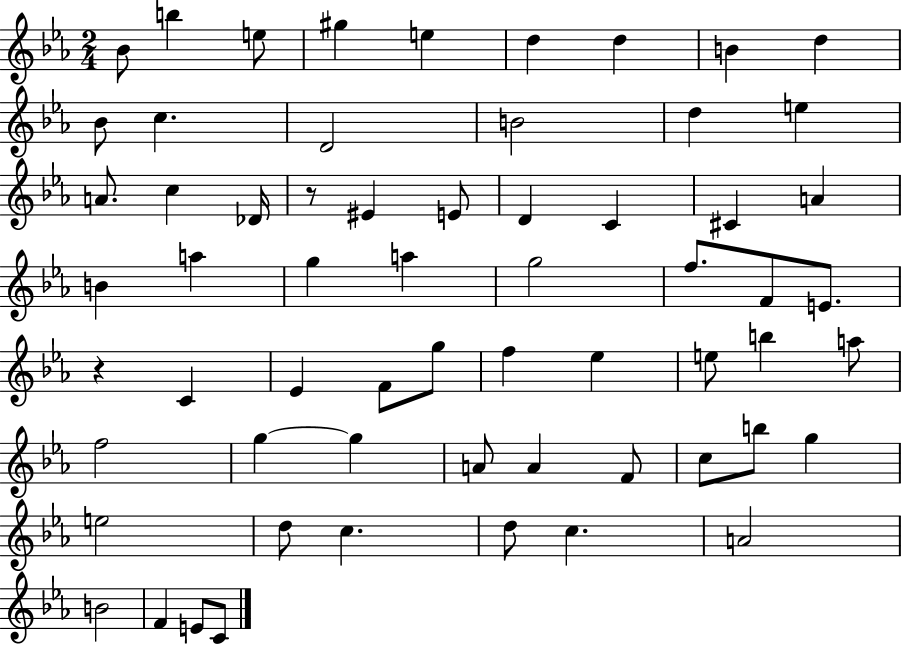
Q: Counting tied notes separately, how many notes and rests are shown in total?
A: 62